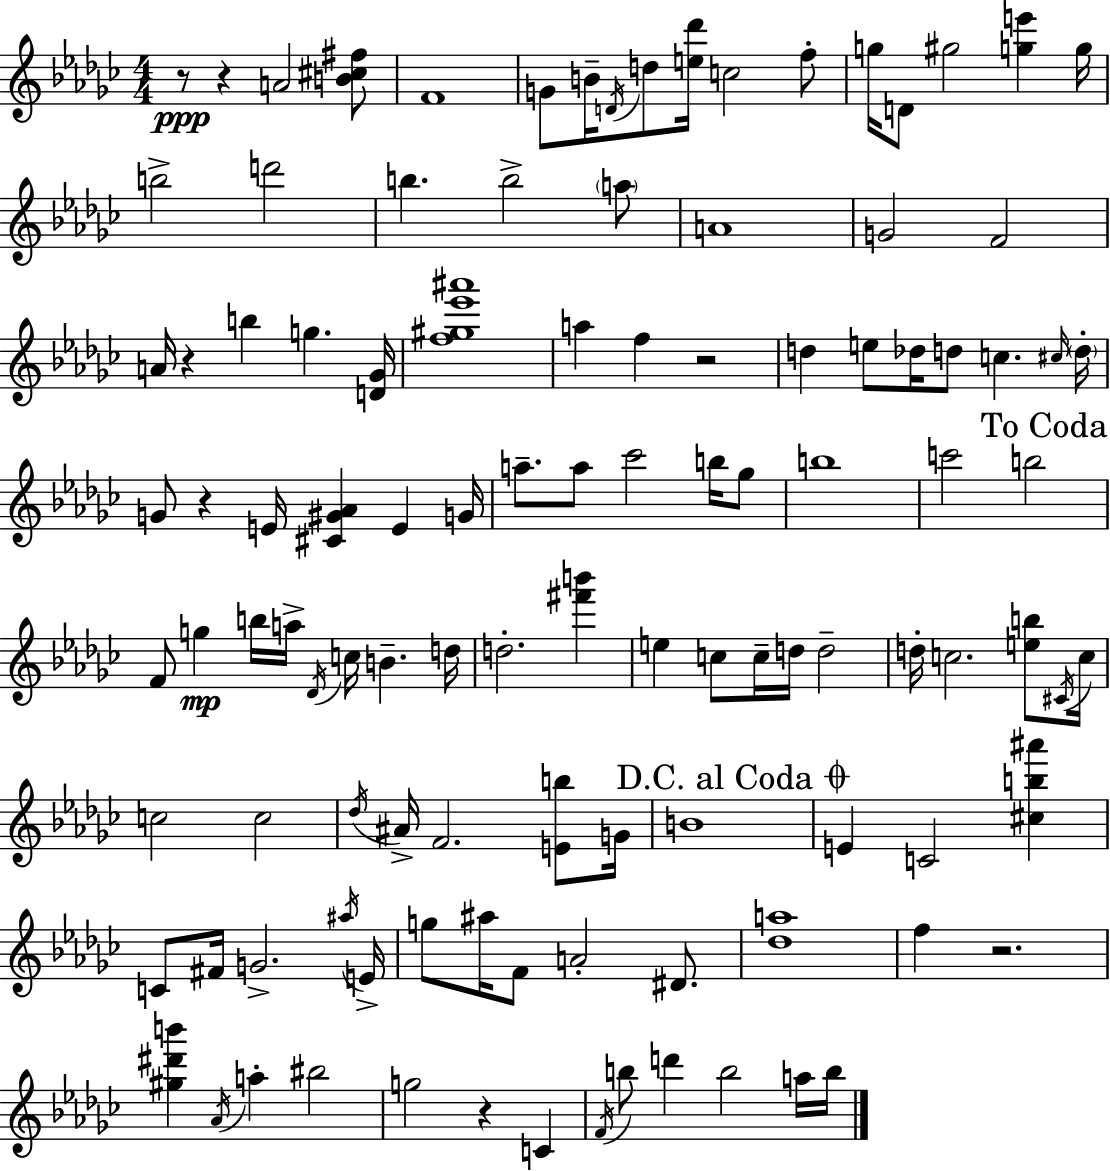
{
  \clef treble
  \numericTimeSignature
  \time 4/4
  \key ees \minor
  r8\ppp r4 a'2 <b' cis'' fis''>8 | f'1 | g'8 b'16-- \acciaccatura { d'16 } d''8 <e'' des'''>16 c''2 f''8-. | g''16 d'8 gis''2 <g'' e'''>4 g''16 | \break b''2-> d'''2 | b''4. b''2-> \parenthesize a''8 | a'1 | g'2 f'2 | \break a'16 r4 b''4 g''4. <d' ges'>16 | <f'' gis'' ees''' ais'''>1 | a''4 f''4 r2 | d''4 e''8 des''16 d''8 c''4. \grace { cis''16 } \parenthesize d''16-. | \break g'8 r4 e'16 <cis' gis' aes'>4 e'4 g'16 | a''8.-- a''8 ces'''2 b''16 ges''8 | b''1 | c'''2 b''2 | \break \once \override Score.RehearsalMark.break-visibility = #begin-of-line-invisible \once \override Score.RehearsalMark.self-alignment-X = #RIGHT \mark "To Coda" f'8 g''4\mp b''16 a''16-> \acciaccatura { des'16 } c''16 b'4.-- d''16 | d''2.-. <fis''' b'''>4 | e''4 c''8 c''16-- d''16 d''2-- | d''16-. c''2. <e'' b''>8 \acciaccatura { cis'16 } c''16 | \break c''2 c''2 | \acciaccatura { des''16 } ais'16-> f'2. <e' b''>8 g'16 | b'1 | \once \override Score.RehearsalMark.break-visibility = #begin-of-line-invisible \once \override Score.RehearsalMark.self-alignment-X = #RIGHT \mark "D.C. al Coda" <>^\markup { \musicglyph "scripts.coda" } e'4 c'2 <cis'' b'' ais'''>4 | \break c'8 fis'16 g'2.-> \acciaccatura { ais''16 } e'16-> | g''8 ais''16 f'8 a'2-. dis'8. | <des'' a''>1 | f''4 r2. | \break <gis'' dis''' b'''>4 \acciaccatura { aes'16 } a''4-. bis''2 | g''2 r4 c'4 | \acciaccatura { f'16 } b''8 d'''4 b''2 a''16 b''16 | \bar "|."
}